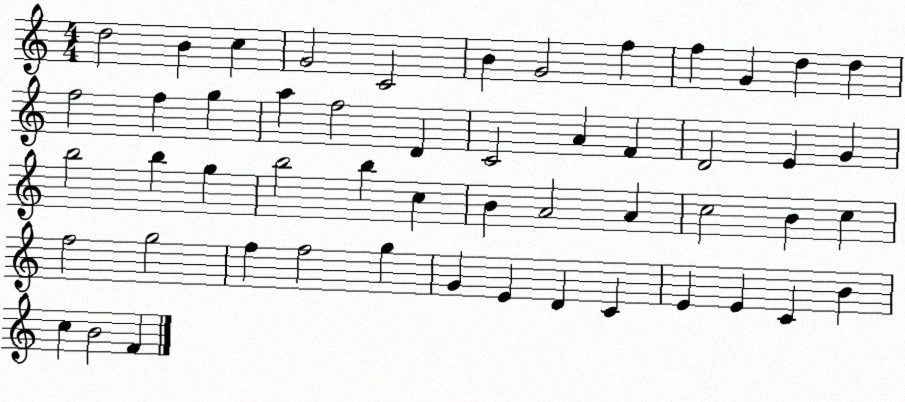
X:1
T:
M:4/4
L:1/8
K:C
d4 B2 c2 | G4 C4 | B2 G4 f2 | f2 G2 d2 d2 |
f4 f2 g2 | a2 f4 D2 | C4 A2 F2 | D4 E2 G2 |
b4 b2 g2 | b4 b2 c2 | B2 A4 A2 | c4 B2 c2 |
f4 g4 | f2 f4 g2 | G2 E2 D2 C2 | E2 E2 C2 B2 |
c2 B4 F2 |]